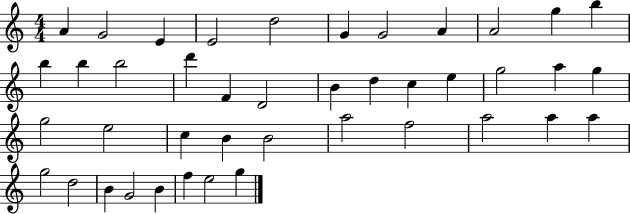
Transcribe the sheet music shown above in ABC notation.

X:1
T:
M:4/4
L:1/8
K:C
A2 G4 E2 | E4 d4 | G2 G4 A2 | A4 g2 b2 |
b2 b2 b4 | d'2 F2 D4 | B2 d2 c2 e2 | g4 a2 g2 |
g4 e4 | c2 B2 B4 | a4 f4 | a4 a2 a2 |
g4 d4 | B2 G4 B2 | f2 e4 g2 |]